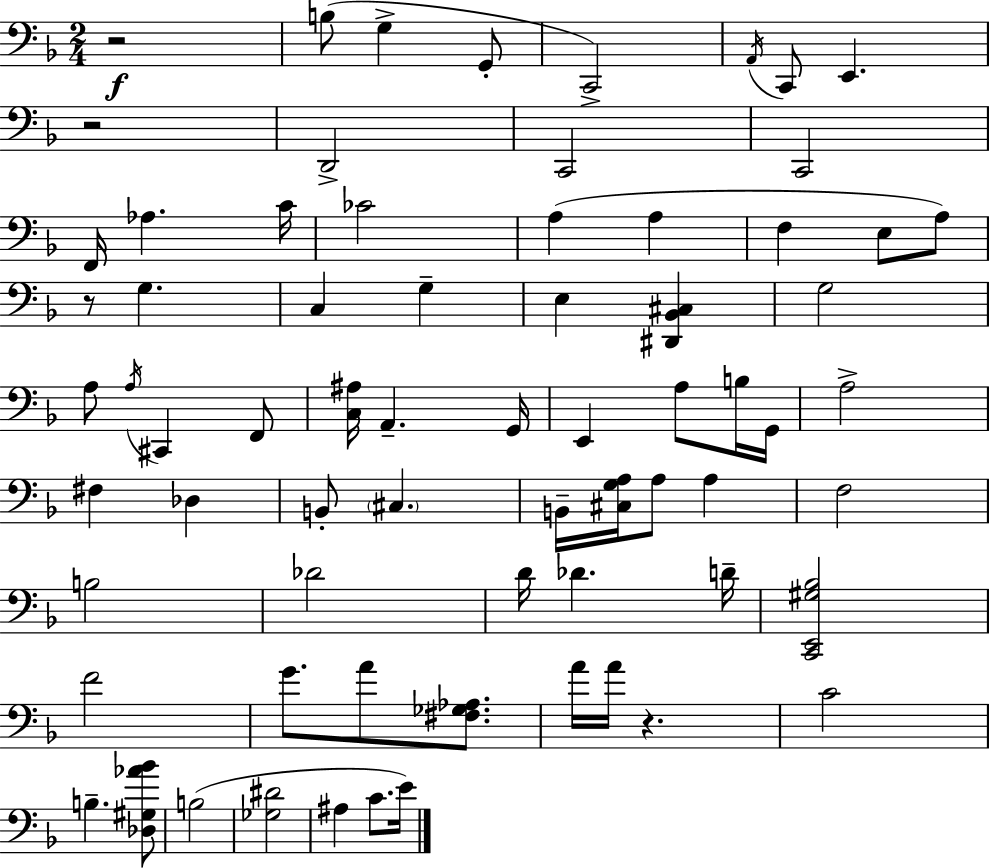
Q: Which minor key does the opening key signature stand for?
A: D minor